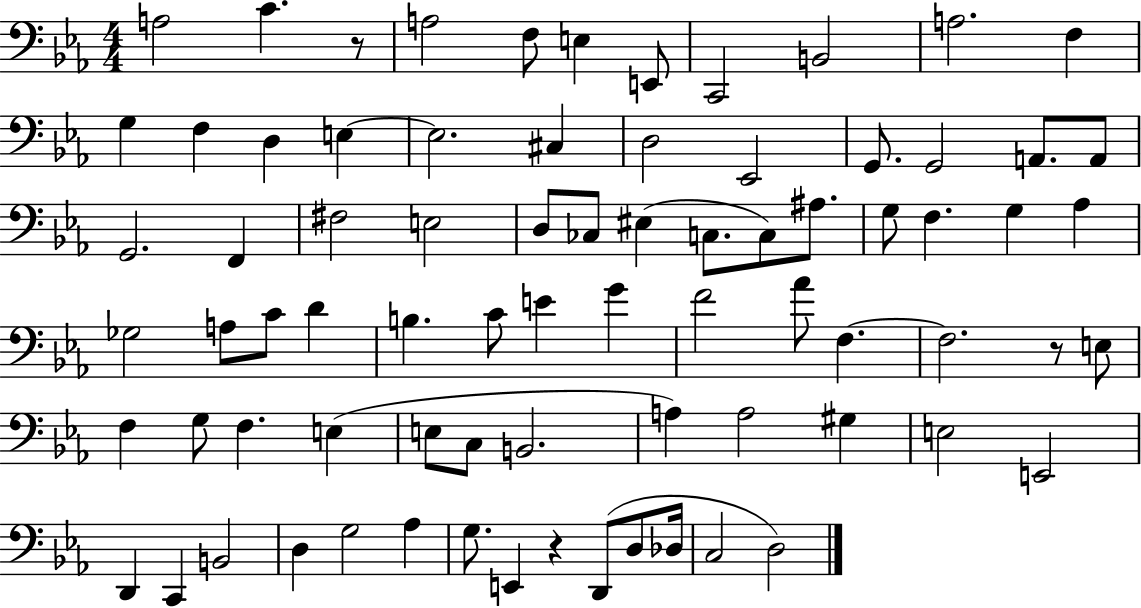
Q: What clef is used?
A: bass